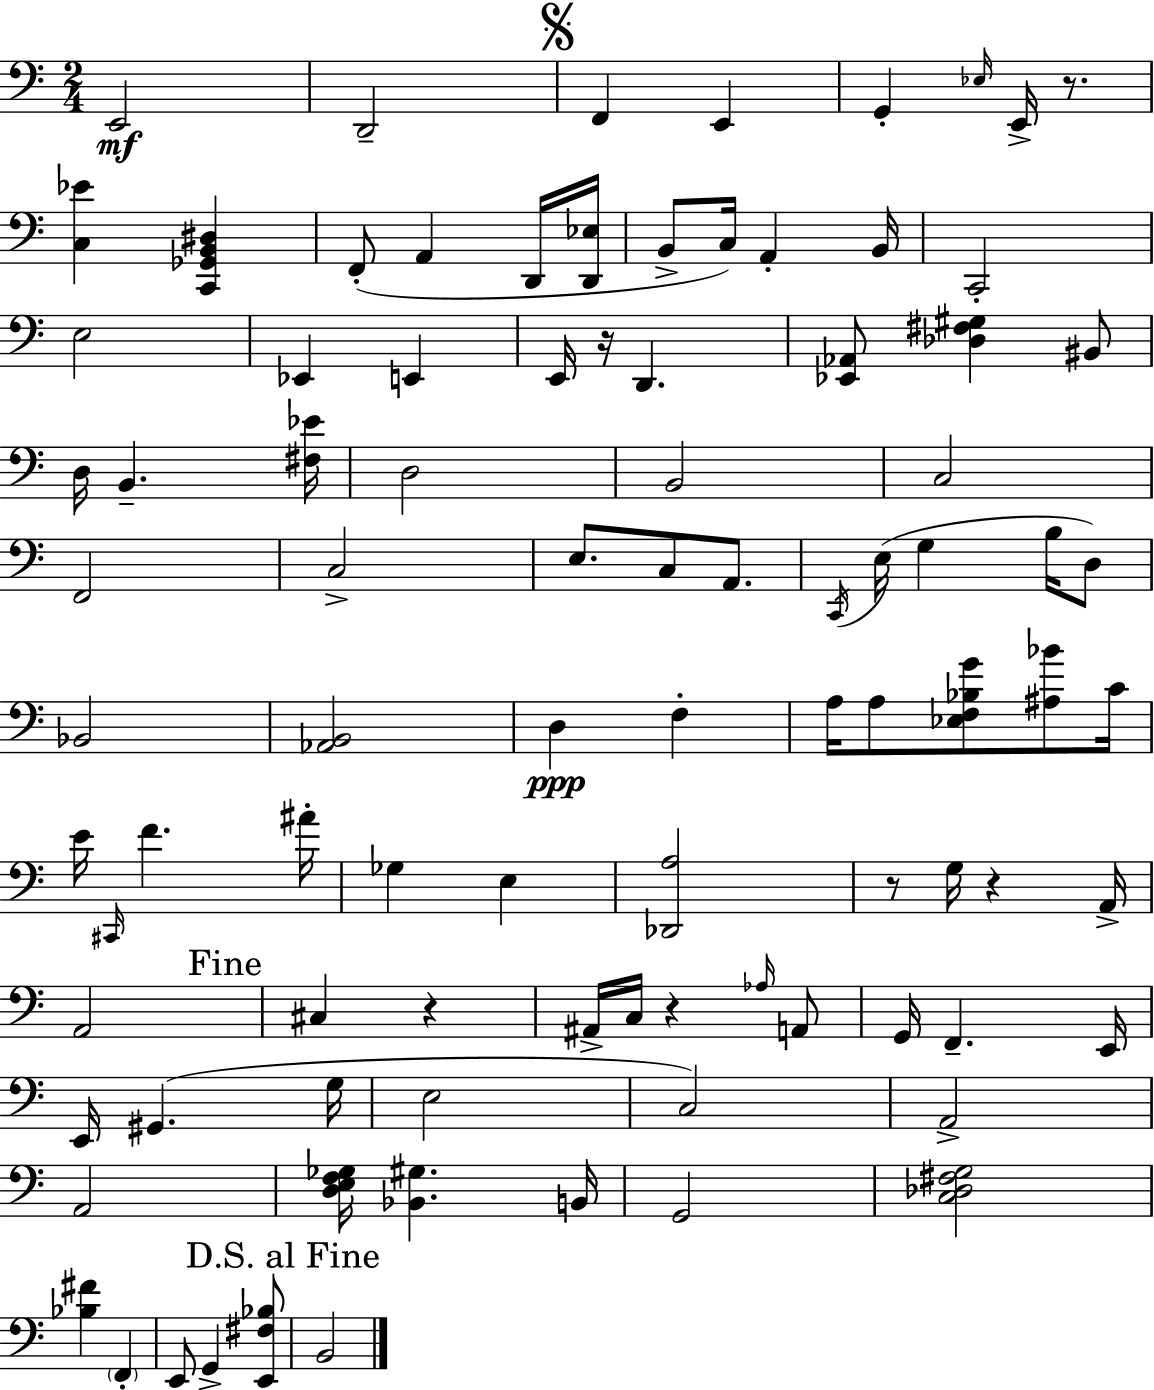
E2/h D2/h F2/q E2/q G2/q {Eb3/s} E2/s R/e. [C3,Eb4]/q [C2,Gb2,B2,D#3]/q F2/e A2/q D2/s [D2,Eb3]/s B2/e C3/s A2/q B2/s C2/h E3/h Eb2/q E2/q E2/s R/s D2/q. [Eb2,Ab2]/e [Db3,F#3,G#3]/q B#2/e D3/s B2/q. [F#3,Eb4]/s D3/h B2/h C3/h F2/h C3/h E3/e. C3/e A2/e. {C2/s} E3/s G3/q B3/s D3/e Bb2/h [Ab2,B2]/h D3/q F3/q A3/s A3/e [Eb3,F3,Bb3,G4]/e [A#3,Bb4]/e C4/s E4/s {C#2/s} F4/q. A#4/s Gb3/q E3/q [Db2,A3]/h R/e G3/s R/q A2/s A2/h C#3/q R/q A#2/s C3/s R/q {Ab3/s} A2/e G2/s F2/q. E2/s E2/s G#2/q. G3/s E3/h C3/h A2/h A2/h [D3,E3,F3,Gb3]/s [Bb2,G#3]/q. B2/s G2/h [C3,Db3,F#3,G3]/h [Bb3,F#4]/q F2/q E2/e G2/q [E2,F#3,Bb3]/e B2/h